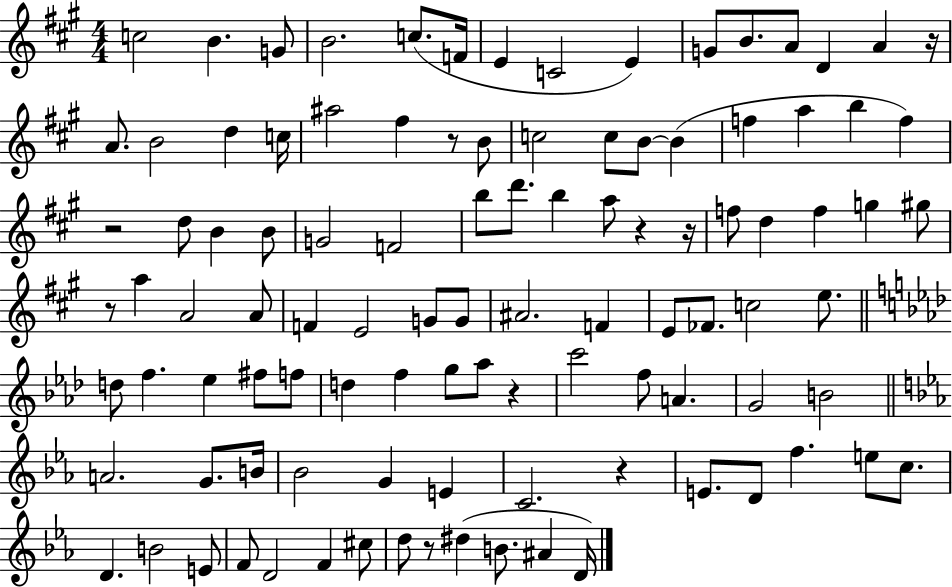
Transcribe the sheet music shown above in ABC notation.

X:1
T:
M:4/4
L:1/8
K:A
=c4 B3 =G | B6 (=c3/2 =F/2 | E2 =C4 E2) | =G B3/2 A D2 A2 z/2 |
A3/2 B4 d2 =c/2 | ^a4 f2 z B | =c4 =c B- (B2 | =f2 a2 b2 =f2) |
z4 d B2 B | =G4 =F4 | b d'3/2 b2 a z2 z/2 | =f d2 =f2 =g2 ^g |
z a2 A4 A | =F2 E4 =G =G | ^A6 =F2 | E _F3/2 =c4 e3/2 ||
K:Ab
=d f3 e2 ^f =f | =d2 f2 g a z2 | c'4 f =A3 | G4 =B4 ||
K:Cm
=A6 G3/2 =B/2 | B4 G2 =E2 | C6 z2 | =E3/2 D f3 =e c3/2 |
D3 =B4 =E | F D4 F2 ^c | d z (^d2 =B3/2 ^A2 =D/2) |]